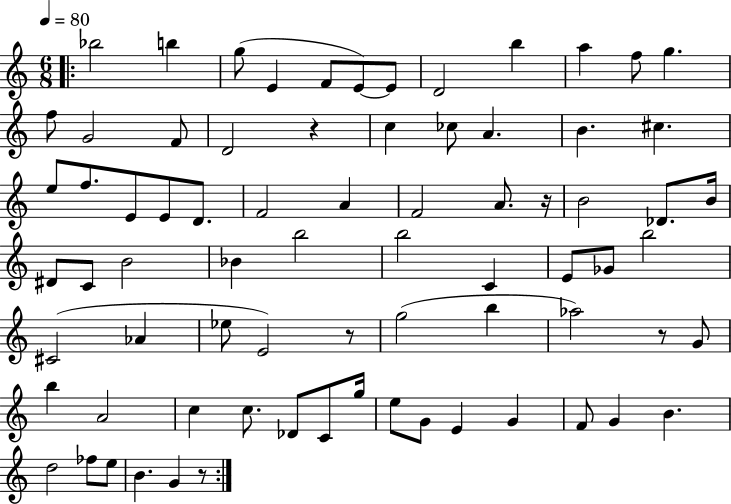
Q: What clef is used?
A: treble